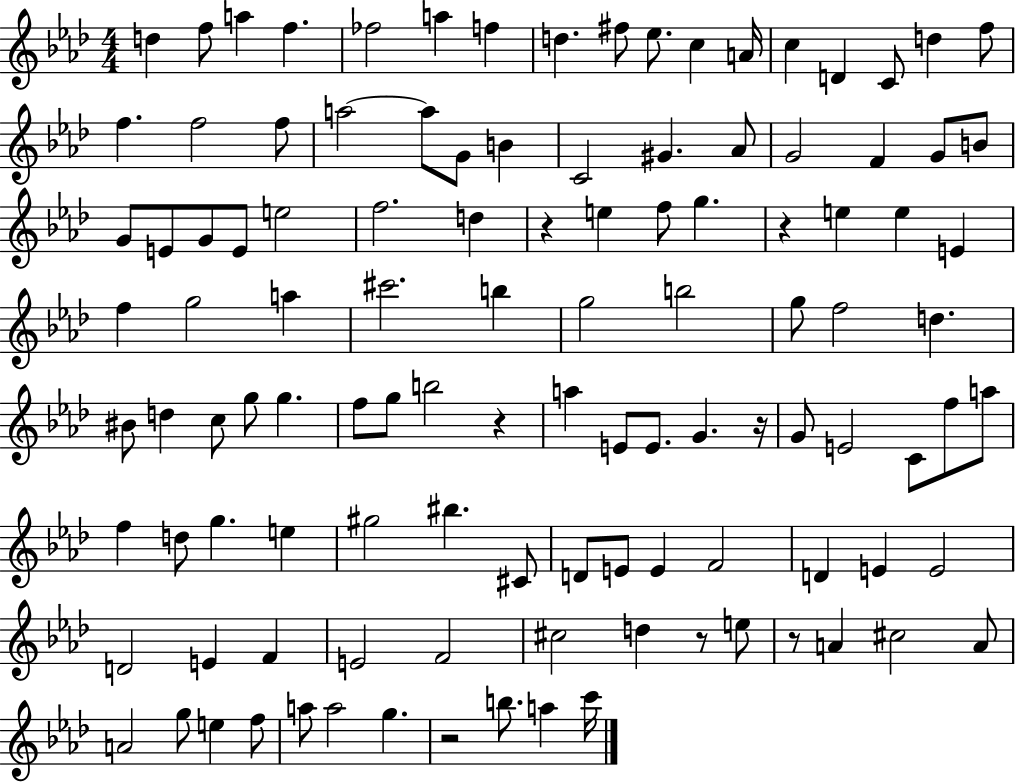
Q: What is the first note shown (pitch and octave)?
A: D5